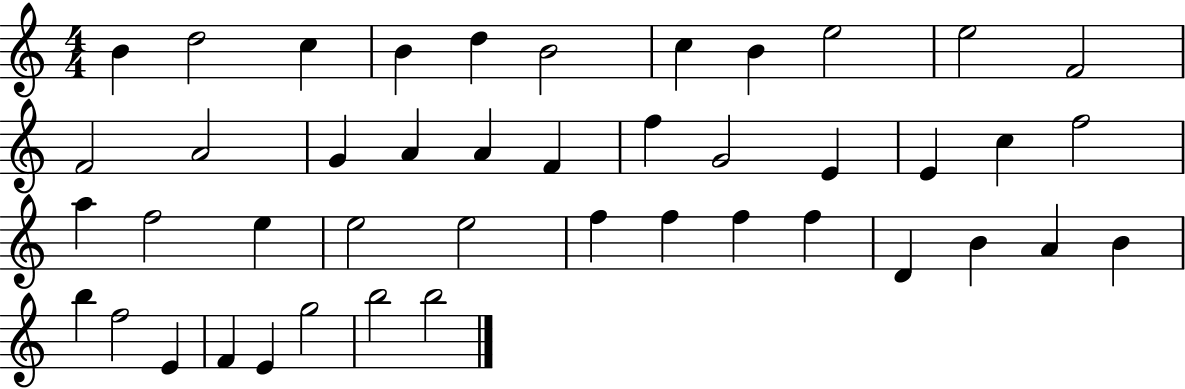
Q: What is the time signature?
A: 4/4